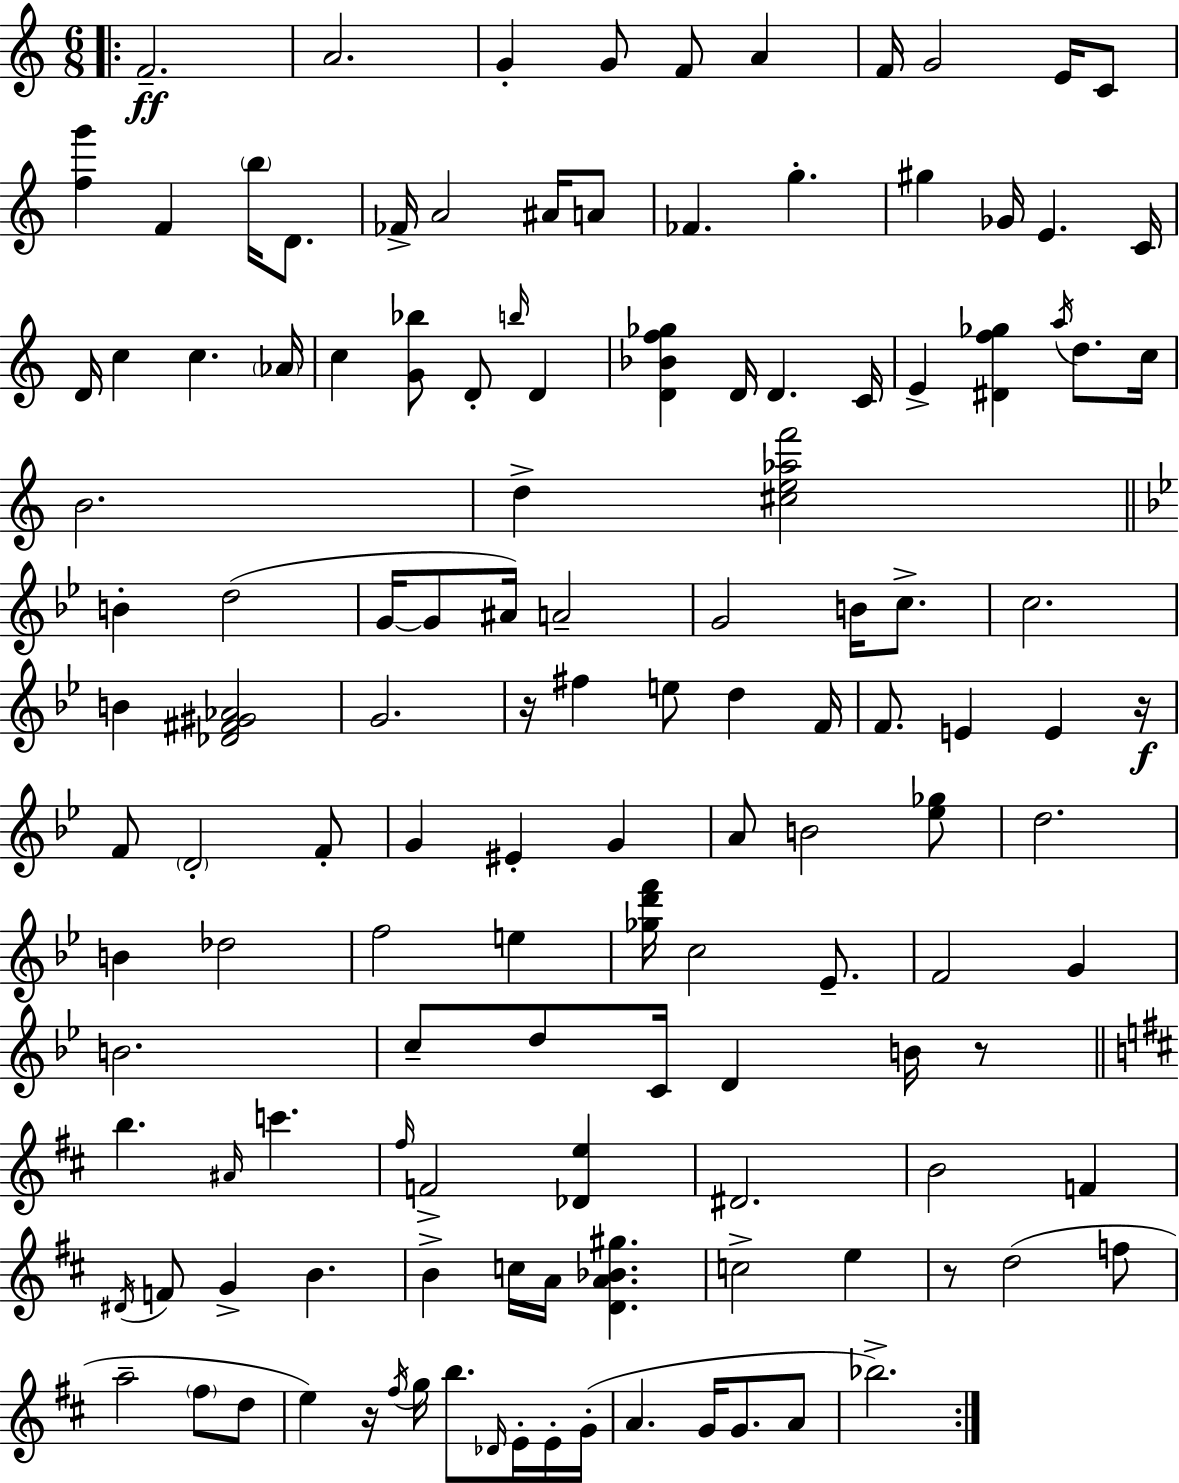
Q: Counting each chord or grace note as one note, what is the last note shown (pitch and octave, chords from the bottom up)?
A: Bb5